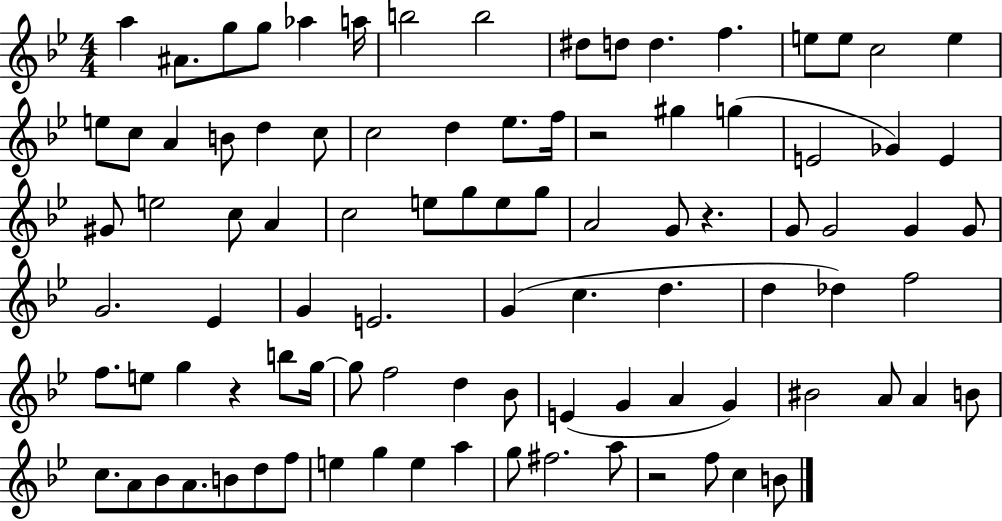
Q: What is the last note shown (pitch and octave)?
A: B4